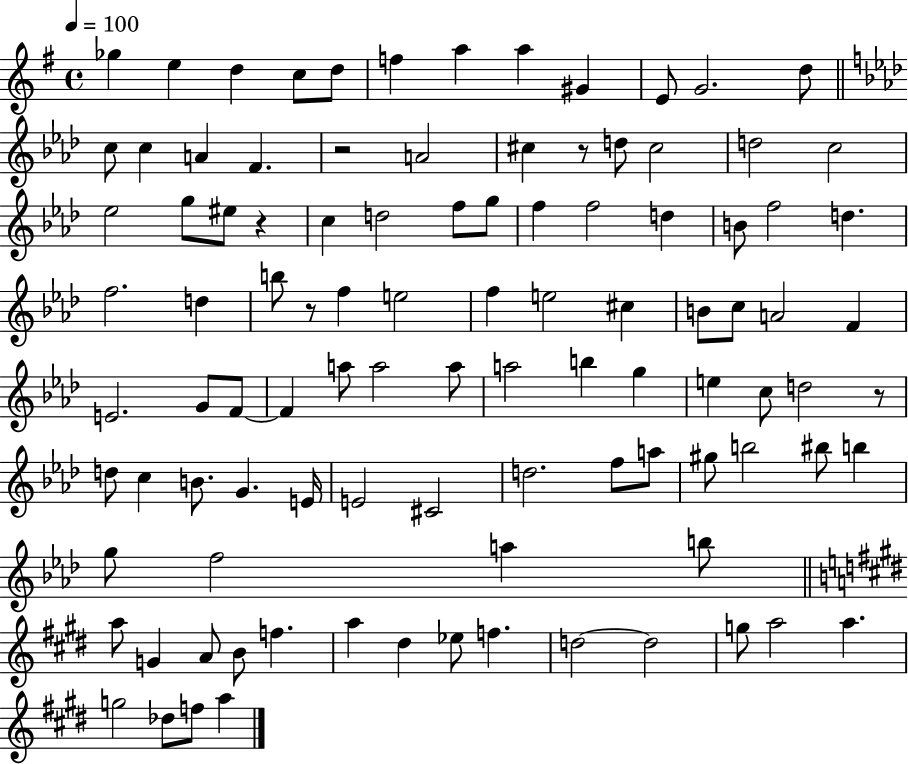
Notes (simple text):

Gb5/q E5/q D5/q C5/e D5/e F5/q A5/q A5/q G#4/q E4/e G4/h. D5/e C5/e C5/q A4/q F4/q. R/h A4/h C#5/q R/e D5/e C#5/h D5/h C5/h Eb5/h G5/e E#5/e R/q C5/q D5/h F5/e G5/e F5/q F5/h D5/q B4/e F5/h D5/q. F5/h. D5/q B5/e R/e F5/q E5/h F5/q E5/h C#5/q B4/e C5/e A4/h F4/q E4/h. G4/e F4/e F4/q A5/e A5/h A5/e A5/h B5/q G5/q E5/q C5/e D5/h R/e D5/e C5/q B4/e. G4/q. E4/s E4/h C#4/h D5/h. F5/e A5/e G#5/e B5/h B#5/e B5/q G5/e F5/h A5/q B5/e A5/e G4/q A4/e B4/e F5/q. A5/q D#5/q Eb5/e F5/q. D5/h D5/h G5/e A5/h A5/q. G5/h Db5/e F5/e A5/q